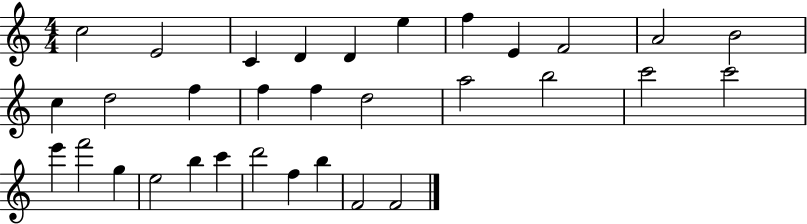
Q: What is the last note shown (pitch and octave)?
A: F4